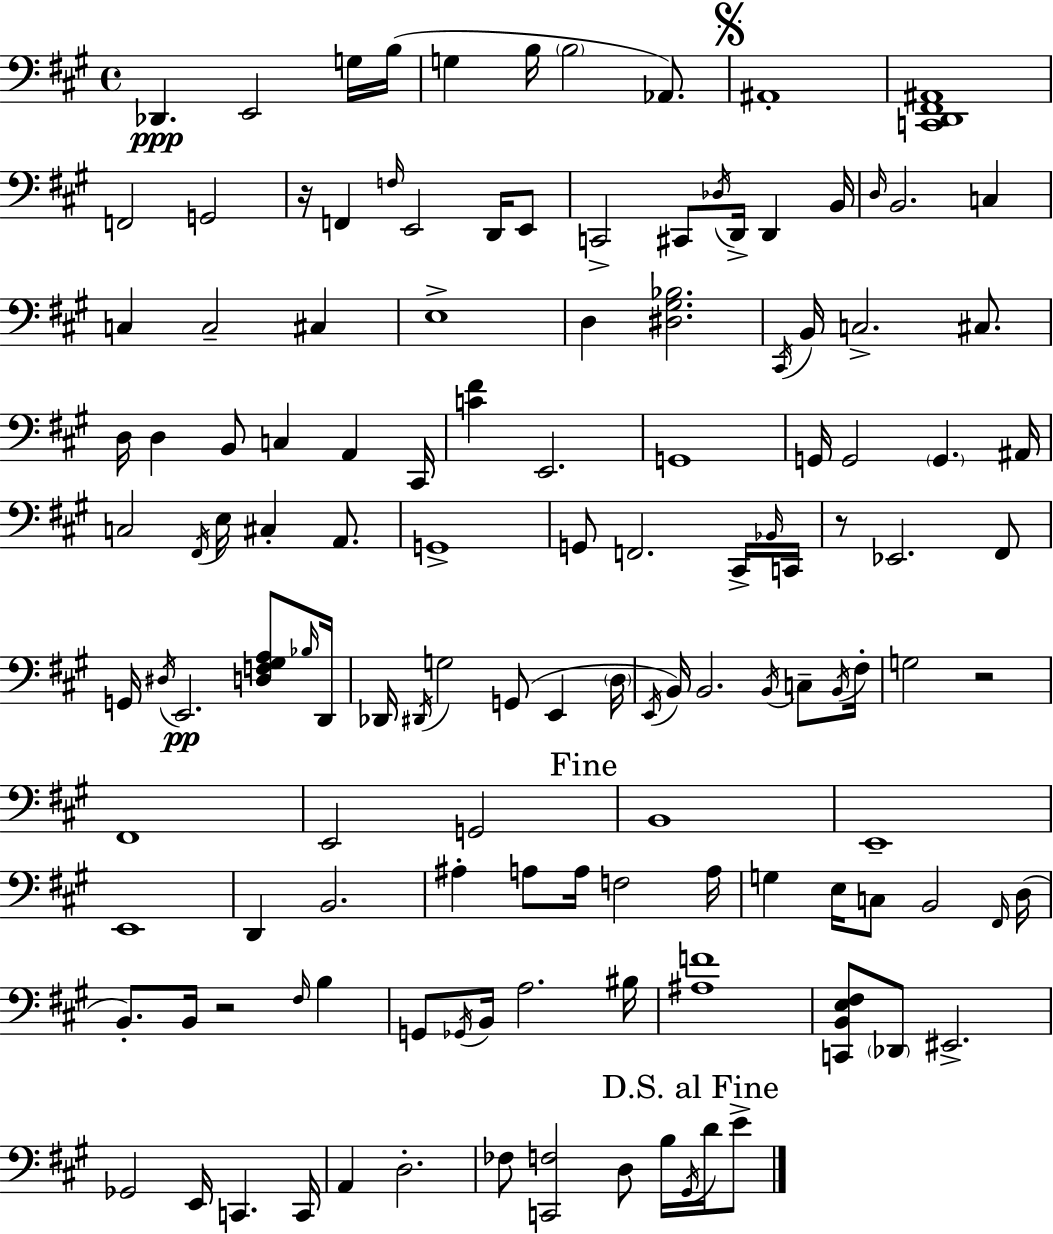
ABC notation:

X:1
T:
M:C
L:1/8
K:A clef=bass
!ppp!_D,,3 E,,4 =G,/2 (B,/2 | =G,2 B,/2 B,4 _A,,3/2) !segno!| .^A,,8 | [=C,,D,,F,,^A,,]8 |
=F,,4 =G,,4 | z/2 =F,,2 {=F,/2} E,,4 D,,/2 E,, | !accent!=C,,4 ^C,, {/_D,/2} !accent!=D,,/2 =D,,2 B,,/2 | {D,/2} B,,6 =C,2 |
=C,2 !tenuto!=C,4 ^C,2 | !accent!E,8 | D,2 [^D,G,_B,]6 | {/C,,/2} B,,/2 !accent!=C,6 ^C,3/2 |
D,/2 D,2 B,, =C,2 A,,2 ^C,,/2 | [=CF]2 E,,6 | =G,,8 | =G,,/2 =G,,4 =G,,3 ^A,,/2 |
=C,4 {/F,,/2} E,/2 .^C,2 A,,3/2 | !accent!=G,,8 | =G,, =F,,6 !accent!C,,/2 {_B,,/2} =C,,/2 | z _E,,6 F,, |
=G,,/2 {/^D,/2} !pp!E,,6 [=D,=F,^G,A,] {_B,/2} =D,,/2 | _D,,/2 {/^D,,/2} =G,4 (=G,, E,,2 =D,/2 | {/E,,/2} B,,/2) B,,6 {/B,,/2} !tenuto!=C, {/B,,/2} .F,/2 | =G,4 z4 |
F,,8 | E,,4 =G,,4 "^Fine"| B,,8 | !tenuto!E,,8 |
E,,8 | D,,2 B,,6 | .^A,2 =A, =A,/2 =F,4 =A,/2 | =G,2 E,/2 =C, B,,4 {F,,/2} (D,/2 |
.B,,3/2) B,,/2 z4 {F,/2} B,2 | =G,, {/_G,,/2} B,,/2 A,6 ^B,/2 | [^A,=F]8 | [=C,,B,,E,F,] _D,, !accent!^E,,6 |
_G,,4 E,,/2 =C,,3 =C,,/2 | A,,2 .D,6 | _F, [=C,,=F,]4 D, B,/2 {/G,,/2} D/2 !accent!E "^D.S. al Fine"|]